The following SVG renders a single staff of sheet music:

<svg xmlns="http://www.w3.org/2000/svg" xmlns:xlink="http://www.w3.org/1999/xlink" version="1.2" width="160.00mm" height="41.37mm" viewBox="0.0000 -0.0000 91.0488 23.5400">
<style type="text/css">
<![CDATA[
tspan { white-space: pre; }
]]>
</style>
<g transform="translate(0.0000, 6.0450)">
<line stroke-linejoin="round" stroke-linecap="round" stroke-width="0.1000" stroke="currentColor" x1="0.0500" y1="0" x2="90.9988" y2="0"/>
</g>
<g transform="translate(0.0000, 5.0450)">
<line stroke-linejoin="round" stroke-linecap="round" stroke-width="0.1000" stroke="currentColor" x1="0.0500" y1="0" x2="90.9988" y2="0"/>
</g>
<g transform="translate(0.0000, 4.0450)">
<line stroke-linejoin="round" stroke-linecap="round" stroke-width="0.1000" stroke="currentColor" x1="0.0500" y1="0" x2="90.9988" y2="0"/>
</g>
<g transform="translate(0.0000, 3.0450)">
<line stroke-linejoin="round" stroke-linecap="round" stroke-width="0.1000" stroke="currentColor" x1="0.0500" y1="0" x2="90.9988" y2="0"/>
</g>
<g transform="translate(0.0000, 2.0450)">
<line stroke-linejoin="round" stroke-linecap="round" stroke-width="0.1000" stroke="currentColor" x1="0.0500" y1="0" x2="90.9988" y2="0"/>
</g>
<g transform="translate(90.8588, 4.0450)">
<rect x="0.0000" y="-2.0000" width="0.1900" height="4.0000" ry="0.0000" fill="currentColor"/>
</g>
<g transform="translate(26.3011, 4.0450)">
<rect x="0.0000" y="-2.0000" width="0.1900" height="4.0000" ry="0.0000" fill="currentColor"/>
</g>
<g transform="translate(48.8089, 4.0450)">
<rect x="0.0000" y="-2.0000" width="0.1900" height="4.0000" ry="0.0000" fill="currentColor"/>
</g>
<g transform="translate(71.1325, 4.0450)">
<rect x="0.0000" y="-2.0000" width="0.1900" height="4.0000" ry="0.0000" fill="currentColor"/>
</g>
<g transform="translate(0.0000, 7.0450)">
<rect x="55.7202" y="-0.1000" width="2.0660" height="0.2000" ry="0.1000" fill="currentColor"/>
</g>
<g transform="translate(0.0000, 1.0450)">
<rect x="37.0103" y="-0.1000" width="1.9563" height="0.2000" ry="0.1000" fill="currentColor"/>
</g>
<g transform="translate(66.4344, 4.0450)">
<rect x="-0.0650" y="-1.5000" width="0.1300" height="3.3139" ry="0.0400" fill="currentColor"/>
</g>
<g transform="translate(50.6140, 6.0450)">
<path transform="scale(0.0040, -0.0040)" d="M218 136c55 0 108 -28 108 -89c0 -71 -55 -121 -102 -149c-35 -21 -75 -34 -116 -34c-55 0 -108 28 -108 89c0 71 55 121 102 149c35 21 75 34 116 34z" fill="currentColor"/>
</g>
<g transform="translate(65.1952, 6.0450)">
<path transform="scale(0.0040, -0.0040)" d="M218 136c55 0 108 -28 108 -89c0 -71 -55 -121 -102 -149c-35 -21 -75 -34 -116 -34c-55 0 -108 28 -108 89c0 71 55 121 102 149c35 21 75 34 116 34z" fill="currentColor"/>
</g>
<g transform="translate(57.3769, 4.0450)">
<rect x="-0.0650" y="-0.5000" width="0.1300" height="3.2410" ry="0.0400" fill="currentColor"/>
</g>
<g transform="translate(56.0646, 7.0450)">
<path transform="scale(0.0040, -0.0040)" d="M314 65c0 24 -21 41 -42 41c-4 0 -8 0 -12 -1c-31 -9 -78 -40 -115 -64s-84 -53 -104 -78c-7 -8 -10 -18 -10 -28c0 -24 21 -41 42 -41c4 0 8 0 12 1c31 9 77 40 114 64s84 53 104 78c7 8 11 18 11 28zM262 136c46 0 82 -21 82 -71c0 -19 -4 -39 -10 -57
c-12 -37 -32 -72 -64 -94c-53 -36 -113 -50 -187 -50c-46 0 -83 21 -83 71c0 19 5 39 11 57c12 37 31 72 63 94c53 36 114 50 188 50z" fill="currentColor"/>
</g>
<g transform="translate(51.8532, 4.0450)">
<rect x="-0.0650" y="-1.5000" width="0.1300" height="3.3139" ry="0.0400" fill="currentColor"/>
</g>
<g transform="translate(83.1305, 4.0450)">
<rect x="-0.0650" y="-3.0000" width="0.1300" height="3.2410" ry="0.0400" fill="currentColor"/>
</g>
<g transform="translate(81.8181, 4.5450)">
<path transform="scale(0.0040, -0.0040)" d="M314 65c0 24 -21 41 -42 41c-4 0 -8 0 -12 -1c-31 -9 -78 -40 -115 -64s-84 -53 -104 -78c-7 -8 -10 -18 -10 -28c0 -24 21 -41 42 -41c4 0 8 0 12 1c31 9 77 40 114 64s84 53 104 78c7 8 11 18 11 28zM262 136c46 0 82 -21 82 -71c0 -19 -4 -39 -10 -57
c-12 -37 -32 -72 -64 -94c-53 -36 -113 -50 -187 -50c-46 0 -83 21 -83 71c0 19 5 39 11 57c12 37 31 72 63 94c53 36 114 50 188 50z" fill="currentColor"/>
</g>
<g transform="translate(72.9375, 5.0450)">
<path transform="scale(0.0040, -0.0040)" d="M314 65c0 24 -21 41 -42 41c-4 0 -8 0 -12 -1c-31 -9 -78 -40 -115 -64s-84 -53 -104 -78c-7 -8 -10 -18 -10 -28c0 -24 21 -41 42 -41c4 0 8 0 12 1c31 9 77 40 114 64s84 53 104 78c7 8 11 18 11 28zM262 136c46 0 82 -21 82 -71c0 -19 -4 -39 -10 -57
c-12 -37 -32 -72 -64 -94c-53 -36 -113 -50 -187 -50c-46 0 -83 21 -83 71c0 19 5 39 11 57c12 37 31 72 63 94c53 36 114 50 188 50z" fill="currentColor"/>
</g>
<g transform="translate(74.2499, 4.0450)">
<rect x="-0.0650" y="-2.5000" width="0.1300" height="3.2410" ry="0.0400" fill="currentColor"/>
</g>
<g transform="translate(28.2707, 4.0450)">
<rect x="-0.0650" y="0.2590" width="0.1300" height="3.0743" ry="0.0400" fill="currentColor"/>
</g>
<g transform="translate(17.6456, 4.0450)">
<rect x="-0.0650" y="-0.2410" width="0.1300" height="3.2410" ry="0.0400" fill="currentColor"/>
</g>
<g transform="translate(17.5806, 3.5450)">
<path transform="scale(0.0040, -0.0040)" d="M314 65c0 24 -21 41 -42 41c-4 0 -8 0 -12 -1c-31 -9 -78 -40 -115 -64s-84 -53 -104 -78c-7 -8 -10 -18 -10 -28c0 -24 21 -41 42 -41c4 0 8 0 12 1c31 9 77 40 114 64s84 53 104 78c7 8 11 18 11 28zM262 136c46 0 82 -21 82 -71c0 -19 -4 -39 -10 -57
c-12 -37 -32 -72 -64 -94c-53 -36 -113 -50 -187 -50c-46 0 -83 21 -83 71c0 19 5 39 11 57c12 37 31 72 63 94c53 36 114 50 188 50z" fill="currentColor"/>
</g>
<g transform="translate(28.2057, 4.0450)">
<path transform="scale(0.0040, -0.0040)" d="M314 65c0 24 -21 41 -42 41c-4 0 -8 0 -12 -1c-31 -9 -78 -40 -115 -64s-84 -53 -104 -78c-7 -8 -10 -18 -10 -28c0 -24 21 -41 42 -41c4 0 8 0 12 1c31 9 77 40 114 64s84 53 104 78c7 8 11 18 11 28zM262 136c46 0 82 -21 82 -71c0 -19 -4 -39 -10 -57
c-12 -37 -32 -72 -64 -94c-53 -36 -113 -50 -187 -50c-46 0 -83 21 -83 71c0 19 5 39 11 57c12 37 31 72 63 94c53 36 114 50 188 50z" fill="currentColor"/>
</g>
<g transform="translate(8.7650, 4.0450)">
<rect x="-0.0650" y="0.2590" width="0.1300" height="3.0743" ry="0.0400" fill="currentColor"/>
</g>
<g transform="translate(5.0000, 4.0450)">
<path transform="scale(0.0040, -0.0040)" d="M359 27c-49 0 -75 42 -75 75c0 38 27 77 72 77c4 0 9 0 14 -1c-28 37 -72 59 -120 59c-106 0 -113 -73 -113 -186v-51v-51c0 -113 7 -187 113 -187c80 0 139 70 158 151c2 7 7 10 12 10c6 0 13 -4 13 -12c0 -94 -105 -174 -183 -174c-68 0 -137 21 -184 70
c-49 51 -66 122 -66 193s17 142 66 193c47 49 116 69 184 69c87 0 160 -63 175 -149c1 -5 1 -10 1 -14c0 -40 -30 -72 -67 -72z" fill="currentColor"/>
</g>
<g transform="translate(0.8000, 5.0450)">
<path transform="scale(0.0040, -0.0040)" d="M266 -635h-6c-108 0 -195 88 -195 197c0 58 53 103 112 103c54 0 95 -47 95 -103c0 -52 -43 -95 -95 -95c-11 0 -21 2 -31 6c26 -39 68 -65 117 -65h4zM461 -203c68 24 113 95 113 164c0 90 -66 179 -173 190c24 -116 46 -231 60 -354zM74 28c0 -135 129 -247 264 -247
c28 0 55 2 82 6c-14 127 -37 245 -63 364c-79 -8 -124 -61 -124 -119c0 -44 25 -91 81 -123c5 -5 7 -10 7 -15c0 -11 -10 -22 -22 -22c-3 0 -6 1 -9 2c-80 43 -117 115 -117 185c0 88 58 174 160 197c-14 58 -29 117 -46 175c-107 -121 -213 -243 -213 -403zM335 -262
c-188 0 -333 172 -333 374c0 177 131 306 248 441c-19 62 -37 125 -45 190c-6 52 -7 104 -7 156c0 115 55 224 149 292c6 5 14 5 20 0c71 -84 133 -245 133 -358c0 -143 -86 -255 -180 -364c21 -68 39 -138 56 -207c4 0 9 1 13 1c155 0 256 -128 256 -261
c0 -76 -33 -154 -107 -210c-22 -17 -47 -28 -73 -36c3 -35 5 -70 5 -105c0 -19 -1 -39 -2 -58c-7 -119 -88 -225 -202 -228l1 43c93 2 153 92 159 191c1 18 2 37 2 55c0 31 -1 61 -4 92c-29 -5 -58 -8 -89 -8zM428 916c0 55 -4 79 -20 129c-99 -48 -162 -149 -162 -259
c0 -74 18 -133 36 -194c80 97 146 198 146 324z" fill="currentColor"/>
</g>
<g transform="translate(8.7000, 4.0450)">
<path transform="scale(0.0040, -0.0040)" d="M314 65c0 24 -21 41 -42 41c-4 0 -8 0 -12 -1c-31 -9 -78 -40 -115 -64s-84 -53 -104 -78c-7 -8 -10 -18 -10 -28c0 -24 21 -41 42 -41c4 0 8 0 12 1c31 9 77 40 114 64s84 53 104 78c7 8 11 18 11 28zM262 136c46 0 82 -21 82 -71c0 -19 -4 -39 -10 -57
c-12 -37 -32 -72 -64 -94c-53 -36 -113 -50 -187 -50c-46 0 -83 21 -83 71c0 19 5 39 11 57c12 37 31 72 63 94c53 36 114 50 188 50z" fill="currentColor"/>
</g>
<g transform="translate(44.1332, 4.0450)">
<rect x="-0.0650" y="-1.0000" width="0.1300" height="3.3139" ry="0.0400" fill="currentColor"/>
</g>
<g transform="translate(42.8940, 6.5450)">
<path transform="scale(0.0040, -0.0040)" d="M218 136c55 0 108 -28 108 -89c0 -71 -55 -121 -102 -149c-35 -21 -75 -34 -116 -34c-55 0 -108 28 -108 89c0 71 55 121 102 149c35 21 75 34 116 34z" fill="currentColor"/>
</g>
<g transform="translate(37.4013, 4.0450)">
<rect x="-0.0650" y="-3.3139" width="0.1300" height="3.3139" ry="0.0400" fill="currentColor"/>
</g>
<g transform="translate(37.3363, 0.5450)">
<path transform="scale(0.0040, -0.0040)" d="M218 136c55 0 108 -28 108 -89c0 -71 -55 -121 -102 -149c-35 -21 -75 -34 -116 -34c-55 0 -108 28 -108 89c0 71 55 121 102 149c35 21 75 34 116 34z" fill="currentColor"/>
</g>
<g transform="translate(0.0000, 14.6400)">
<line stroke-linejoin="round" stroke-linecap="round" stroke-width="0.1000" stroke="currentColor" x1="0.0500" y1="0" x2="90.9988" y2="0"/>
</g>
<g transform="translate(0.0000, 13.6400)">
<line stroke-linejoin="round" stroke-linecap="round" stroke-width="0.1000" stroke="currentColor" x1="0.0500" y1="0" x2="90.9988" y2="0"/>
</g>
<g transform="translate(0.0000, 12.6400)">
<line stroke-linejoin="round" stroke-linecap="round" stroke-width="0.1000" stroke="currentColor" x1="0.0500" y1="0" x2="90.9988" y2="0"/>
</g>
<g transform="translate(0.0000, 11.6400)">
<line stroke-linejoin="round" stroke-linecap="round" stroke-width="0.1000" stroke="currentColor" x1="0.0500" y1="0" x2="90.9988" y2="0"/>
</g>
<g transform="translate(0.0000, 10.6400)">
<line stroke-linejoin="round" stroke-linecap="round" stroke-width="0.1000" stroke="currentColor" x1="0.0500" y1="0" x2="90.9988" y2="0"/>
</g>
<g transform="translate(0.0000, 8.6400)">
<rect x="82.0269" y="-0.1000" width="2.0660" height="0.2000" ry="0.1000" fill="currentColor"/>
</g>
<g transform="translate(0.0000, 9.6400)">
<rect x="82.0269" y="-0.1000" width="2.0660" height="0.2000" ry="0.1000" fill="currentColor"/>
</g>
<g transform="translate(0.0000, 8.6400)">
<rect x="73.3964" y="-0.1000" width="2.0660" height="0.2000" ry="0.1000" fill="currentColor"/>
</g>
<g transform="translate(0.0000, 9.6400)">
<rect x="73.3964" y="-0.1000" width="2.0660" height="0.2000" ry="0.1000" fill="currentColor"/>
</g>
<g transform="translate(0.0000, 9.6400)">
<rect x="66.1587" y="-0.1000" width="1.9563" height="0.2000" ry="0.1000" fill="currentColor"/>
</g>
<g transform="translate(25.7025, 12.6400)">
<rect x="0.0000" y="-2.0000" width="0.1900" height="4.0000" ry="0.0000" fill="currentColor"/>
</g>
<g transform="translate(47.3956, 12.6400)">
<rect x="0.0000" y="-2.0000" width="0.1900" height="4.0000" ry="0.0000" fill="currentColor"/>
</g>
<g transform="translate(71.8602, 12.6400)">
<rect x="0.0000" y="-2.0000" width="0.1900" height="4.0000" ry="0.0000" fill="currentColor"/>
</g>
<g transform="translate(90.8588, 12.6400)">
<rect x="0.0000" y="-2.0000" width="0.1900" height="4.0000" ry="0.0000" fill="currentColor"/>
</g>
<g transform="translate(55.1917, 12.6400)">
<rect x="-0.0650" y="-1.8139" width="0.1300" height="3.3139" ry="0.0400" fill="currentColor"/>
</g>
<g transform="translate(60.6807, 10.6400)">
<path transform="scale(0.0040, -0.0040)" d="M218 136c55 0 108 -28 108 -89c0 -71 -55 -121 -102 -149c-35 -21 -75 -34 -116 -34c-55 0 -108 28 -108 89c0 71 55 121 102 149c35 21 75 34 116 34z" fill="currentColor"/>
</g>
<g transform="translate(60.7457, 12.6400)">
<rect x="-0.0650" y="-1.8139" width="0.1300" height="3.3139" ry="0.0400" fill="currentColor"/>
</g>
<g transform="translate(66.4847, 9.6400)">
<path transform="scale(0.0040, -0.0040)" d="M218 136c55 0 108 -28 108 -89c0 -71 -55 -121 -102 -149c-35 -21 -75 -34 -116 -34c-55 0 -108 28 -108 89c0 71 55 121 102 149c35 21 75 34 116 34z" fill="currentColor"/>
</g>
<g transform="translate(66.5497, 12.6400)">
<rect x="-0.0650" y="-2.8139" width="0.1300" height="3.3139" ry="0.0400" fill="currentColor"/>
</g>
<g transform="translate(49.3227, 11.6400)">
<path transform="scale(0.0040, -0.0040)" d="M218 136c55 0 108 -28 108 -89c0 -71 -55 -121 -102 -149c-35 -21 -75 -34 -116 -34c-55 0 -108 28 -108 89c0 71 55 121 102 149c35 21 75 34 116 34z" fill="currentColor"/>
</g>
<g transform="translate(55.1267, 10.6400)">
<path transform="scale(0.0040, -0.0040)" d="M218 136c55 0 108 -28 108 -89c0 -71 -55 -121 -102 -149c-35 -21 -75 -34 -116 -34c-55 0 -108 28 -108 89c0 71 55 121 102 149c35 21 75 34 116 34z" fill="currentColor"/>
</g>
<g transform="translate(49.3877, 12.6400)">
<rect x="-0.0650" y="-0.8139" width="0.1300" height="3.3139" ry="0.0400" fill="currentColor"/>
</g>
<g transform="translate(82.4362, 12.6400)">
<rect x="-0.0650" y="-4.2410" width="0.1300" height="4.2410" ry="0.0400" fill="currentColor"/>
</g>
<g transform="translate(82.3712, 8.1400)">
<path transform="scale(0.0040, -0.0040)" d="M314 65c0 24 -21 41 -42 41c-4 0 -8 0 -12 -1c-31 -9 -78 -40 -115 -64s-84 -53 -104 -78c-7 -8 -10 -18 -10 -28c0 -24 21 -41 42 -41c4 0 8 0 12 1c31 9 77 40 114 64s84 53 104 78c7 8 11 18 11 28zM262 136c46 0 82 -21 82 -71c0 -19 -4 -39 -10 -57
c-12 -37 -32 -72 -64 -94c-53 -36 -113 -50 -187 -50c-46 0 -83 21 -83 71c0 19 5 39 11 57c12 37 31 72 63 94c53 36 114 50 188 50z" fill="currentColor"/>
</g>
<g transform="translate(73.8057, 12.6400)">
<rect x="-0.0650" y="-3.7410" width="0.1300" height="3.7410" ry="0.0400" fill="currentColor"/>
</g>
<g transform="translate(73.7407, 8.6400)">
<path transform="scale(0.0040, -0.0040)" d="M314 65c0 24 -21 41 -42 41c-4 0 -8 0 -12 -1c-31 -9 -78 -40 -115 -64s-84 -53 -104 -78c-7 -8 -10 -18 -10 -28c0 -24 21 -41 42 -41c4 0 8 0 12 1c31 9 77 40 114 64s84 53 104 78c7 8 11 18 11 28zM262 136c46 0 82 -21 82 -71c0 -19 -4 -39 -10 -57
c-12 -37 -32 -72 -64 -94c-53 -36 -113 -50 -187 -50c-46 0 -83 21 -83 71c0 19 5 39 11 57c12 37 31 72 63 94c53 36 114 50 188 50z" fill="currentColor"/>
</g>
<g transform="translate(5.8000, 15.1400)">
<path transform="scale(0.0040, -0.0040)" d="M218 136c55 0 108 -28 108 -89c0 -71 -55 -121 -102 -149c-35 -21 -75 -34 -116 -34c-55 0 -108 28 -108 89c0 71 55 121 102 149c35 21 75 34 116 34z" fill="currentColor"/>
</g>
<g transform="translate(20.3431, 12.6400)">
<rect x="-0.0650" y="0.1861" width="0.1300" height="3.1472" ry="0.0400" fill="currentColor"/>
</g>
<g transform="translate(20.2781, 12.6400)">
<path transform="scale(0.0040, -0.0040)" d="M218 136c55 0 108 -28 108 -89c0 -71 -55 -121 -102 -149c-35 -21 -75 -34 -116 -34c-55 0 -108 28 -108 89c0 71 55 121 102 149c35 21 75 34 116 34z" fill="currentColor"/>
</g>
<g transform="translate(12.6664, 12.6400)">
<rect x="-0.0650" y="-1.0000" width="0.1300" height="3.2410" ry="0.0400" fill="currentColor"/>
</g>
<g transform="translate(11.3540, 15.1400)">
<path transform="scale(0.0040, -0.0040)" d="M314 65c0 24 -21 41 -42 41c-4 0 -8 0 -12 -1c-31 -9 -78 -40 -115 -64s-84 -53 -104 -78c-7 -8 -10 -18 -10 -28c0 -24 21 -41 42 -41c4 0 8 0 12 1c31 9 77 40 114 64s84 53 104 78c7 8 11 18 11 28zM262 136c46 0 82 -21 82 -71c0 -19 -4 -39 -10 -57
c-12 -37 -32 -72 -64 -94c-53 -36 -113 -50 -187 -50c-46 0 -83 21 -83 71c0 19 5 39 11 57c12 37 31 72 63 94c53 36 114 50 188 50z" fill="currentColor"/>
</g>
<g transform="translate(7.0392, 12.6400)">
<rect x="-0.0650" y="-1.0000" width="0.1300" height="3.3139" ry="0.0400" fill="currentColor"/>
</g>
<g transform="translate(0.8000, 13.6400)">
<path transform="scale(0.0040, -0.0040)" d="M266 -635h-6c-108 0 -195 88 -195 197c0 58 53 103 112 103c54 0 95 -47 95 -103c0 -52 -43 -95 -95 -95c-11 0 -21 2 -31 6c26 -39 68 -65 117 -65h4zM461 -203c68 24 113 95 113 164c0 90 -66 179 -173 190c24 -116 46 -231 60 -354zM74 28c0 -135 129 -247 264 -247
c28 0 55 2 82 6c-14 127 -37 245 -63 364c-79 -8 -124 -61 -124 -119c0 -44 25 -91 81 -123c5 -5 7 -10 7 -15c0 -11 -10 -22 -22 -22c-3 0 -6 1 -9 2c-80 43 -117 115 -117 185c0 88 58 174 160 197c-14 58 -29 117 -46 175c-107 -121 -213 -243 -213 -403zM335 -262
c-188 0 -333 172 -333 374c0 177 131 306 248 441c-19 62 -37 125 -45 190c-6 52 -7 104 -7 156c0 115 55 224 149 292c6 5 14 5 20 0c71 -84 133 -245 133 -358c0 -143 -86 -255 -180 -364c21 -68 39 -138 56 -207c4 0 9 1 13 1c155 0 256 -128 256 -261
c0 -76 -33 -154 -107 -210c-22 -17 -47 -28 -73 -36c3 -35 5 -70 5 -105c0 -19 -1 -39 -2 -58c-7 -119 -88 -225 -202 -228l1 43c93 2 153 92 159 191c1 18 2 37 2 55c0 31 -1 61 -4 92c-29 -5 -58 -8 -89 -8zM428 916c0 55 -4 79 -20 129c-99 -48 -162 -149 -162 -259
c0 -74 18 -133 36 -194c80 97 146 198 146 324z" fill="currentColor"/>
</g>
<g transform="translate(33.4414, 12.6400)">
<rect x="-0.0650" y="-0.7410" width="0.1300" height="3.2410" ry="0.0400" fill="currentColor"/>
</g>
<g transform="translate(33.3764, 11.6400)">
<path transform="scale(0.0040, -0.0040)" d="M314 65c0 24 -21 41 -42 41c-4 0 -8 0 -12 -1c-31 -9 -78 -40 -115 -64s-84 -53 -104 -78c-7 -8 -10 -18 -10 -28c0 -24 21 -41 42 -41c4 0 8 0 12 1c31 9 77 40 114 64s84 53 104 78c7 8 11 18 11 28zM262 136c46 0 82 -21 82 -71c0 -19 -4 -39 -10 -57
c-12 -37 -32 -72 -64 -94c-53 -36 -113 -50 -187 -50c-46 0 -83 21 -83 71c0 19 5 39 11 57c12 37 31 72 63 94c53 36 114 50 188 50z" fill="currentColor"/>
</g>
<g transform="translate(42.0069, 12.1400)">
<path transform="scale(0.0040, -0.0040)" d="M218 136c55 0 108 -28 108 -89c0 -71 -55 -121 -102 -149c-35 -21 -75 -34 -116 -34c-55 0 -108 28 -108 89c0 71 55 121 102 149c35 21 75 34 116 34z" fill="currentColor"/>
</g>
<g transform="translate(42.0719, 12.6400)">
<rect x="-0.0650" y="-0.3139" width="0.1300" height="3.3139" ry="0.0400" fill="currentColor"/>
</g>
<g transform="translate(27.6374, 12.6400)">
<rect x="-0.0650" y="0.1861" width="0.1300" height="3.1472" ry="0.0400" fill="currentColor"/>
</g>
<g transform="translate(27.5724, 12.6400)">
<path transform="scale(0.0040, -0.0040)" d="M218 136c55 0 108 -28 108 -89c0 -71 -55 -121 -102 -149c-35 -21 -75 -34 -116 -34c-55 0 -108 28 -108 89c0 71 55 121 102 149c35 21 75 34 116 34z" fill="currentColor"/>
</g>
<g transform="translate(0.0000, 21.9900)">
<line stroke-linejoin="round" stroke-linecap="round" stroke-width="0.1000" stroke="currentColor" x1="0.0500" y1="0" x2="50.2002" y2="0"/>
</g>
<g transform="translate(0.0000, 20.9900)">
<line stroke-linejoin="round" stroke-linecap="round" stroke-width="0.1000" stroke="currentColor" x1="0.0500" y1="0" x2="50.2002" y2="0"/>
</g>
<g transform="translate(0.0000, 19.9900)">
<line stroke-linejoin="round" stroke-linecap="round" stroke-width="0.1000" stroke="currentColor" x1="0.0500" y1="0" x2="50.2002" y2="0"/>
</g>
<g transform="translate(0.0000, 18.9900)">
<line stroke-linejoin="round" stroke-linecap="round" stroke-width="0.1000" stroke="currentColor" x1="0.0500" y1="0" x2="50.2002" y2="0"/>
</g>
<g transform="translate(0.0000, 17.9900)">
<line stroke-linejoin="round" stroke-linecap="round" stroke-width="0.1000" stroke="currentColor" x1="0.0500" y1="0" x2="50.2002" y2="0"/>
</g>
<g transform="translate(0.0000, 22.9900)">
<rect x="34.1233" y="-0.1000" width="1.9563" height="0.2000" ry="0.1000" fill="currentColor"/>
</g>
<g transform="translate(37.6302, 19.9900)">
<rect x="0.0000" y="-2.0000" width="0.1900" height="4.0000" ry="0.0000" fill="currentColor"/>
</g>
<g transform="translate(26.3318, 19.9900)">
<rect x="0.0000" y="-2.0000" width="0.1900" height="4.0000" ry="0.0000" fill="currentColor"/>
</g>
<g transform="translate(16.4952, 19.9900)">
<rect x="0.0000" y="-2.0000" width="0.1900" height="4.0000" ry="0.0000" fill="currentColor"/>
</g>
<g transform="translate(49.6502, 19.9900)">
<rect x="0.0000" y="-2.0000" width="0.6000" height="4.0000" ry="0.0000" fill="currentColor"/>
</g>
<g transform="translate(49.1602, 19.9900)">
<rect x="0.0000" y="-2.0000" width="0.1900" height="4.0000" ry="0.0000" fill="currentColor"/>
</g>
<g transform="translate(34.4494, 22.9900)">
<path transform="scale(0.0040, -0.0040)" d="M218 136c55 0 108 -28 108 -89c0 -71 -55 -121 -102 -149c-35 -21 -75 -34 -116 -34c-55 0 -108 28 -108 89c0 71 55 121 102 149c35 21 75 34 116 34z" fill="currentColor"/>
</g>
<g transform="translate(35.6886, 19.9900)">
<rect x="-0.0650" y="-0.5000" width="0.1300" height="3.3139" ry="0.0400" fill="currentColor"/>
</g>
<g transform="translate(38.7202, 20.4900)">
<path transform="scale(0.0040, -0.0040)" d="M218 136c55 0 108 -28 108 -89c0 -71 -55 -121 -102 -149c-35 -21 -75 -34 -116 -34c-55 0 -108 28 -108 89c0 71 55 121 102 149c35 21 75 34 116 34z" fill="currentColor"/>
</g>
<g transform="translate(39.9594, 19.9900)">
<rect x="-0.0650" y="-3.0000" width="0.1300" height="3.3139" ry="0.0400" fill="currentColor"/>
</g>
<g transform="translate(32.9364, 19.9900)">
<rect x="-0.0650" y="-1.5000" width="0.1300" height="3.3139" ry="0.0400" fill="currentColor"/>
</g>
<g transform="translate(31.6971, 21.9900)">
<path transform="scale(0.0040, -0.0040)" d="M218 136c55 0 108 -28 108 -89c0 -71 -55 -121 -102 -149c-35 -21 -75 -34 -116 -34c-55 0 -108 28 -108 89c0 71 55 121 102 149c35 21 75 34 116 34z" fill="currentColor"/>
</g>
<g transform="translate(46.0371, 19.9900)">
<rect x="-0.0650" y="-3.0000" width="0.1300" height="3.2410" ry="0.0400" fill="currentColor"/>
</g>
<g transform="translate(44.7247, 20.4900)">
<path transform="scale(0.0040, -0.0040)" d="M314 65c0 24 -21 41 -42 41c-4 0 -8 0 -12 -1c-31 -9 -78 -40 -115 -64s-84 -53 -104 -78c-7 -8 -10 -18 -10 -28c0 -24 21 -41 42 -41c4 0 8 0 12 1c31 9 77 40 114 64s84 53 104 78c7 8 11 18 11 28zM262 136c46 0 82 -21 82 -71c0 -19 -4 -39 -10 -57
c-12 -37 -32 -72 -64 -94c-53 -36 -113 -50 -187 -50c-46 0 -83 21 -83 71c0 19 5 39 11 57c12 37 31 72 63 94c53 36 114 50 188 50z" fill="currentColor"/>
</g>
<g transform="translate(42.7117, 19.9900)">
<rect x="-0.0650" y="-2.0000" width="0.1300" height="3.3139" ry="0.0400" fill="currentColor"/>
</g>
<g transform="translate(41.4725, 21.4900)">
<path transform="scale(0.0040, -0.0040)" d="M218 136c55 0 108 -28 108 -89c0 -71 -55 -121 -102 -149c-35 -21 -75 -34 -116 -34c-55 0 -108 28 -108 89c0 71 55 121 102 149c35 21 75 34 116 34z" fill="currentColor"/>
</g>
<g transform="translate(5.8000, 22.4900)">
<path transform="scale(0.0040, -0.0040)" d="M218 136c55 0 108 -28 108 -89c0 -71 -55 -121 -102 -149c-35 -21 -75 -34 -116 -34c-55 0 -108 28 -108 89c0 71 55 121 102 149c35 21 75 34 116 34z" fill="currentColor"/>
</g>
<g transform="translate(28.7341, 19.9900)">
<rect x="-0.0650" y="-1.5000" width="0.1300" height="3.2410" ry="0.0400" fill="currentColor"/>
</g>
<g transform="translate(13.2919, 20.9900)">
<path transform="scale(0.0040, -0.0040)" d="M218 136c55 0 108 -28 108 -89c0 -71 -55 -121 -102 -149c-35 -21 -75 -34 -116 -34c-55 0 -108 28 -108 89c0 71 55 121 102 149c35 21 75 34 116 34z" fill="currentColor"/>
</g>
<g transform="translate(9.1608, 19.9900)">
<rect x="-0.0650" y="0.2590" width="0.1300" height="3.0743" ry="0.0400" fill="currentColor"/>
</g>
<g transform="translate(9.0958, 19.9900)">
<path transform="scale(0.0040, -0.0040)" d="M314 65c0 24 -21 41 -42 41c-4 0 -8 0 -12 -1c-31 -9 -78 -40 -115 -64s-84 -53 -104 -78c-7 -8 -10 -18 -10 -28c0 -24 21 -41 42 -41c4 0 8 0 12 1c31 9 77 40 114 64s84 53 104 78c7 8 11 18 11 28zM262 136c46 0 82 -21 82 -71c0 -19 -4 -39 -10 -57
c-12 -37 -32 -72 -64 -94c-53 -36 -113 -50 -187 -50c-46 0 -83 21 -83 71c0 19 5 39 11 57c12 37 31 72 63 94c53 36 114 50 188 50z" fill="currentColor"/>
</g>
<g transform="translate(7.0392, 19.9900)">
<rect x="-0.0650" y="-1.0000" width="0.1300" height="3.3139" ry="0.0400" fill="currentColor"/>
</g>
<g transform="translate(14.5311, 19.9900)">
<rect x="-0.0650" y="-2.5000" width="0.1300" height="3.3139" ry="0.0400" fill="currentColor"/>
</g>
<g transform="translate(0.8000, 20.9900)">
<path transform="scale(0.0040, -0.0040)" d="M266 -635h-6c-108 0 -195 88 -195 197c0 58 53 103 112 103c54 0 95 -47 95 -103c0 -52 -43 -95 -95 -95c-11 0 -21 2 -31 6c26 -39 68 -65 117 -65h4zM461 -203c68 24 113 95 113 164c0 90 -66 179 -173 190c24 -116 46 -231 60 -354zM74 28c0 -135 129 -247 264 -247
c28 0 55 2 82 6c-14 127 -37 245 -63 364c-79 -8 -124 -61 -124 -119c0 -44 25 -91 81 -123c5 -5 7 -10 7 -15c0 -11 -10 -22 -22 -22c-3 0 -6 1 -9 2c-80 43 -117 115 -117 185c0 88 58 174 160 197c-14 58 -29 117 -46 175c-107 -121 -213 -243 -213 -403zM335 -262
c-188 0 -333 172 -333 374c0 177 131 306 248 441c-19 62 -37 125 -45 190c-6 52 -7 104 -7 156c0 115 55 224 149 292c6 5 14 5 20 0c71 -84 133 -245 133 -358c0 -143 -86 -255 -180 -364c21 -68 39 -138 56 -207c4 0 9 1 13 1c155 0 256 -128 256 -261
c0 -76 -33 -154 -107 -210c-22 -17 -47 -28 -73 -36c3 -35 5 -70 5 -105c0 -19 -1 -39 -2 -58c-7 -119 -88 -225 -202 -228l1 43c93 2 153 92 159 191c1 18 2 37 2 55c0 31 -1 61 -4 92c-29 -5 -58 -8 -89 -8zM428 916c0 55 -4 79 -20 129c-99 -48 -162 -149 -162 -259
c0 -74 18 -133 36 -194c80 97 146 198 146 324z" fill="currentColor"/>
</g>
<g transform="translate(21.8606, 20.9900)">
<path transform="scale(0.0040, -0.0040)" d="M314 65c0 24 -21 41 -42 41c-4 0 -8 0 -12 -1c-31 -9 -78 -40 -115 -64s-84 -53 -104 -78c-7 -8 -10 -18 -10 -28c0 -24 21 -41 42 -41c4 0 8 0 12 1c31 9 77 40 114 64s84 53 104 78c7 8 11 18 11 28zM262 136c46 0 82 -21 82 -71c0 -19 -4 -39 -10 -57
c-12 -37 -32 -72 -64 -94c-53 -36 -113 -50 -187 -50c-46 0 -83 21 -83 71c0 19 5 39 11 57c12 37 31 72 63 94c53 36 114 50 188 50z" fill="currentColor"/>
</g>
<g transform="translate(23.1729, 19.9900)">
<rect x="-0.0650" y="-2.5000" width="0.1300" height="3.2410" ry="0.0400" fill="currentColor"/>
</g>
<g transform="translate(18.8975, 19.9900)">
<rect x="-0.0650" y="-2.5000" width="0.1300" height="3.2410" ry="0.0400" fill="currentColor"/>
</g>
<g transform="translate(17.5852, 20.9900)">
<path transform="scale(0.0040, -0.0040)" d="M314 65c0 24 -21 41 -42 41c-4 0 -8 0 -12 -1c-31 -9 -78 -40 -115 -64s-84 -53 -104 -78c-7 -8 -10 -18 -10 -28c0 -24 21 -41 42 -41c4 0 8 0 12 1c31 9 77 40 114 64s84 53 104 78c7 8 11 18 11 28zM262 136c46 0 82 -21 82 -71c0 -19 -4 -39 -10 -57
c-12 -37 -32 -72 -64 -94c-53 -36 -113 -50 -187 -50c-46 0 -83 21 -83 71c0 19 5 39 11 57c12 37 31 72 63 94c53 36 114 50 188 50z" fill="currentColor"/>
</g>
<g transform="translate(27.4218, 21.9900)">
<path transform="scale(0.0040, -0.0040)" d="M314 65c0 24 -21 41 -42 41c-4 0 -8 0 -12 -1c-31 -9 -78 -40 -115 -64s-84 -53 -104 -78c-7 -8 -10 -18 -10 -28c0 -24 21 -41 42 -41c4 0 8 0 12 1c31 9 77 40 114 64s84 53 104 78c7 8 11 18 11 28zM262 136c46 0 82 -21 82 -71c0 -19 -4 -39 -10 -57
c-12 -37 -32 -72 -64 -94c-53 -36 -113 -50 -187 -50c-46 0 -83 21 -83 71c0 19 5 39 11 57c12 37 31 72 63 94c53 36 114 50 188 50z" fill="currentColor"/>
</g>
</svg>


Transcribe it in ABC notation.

X:1
T:
M:C
L:1/8
K:C
B4 c4 | B4 b2 D2 | E2 C4 E2 | G4 A4 |
D2 D4 B2 | B2 d4 c2 | d2 f2 f2 a2 | c'4 d'4 |
D2 B4 G2 | G4 G4 | E4 E2 C2 | A2 F2 A4 |]